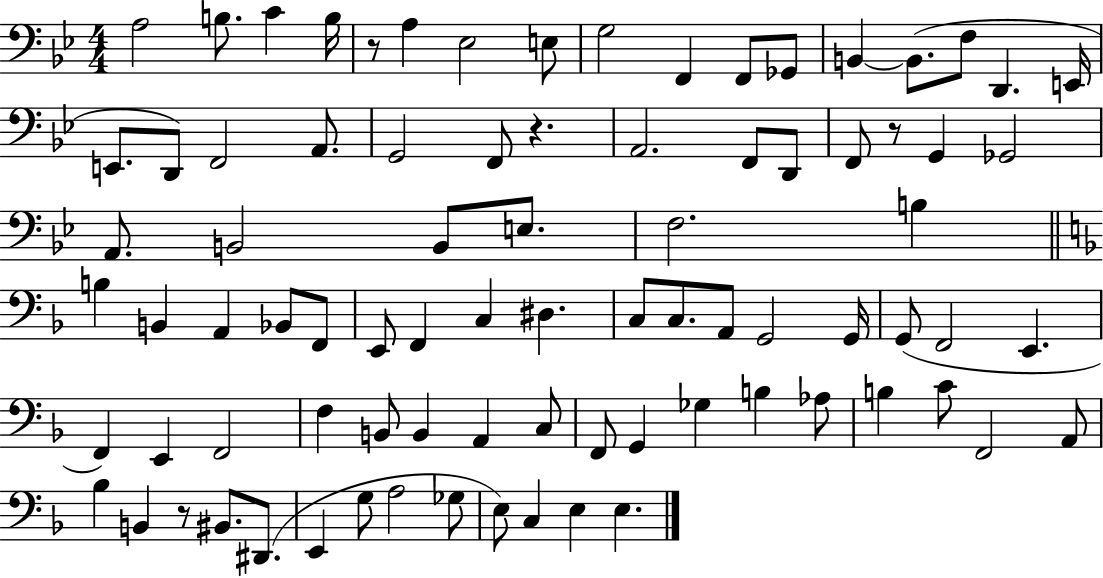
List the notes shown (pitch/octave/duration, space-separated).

A3/h B3/e. C4/q B3/s R/e A3/q Eb3/h E3/e G3/h F2/q F2/e Gb2/e B2/q B2/e. F3/e D2/q. E2/s E2/e. D2/e F2/h A2/e. G2/h F2/e R/q. A2/h. F2/e D2/e F2/e R/e G2/q Gb2/h A2/e. B2/h B2/e E3/e. F3/h. B3/q B3/q B2/q A2/q Bb2/e F2/e E2/e F2/q C3/q D#3/q. C3/e C3/e. A2/e G2/h G2/s G2/e F2/h E2/q. F2/q E2/q F2/h F3/q B2/e B2/q A2/q C3/e F2/e G2/q Gb3/q B3/q Ab3/e B3/q C4/e F2/h A2/e Bb3/q B2/q R/e B#2/e. D#2/e. E2/q G3/e A3/h Gb3/e E3/e C3/q E3/q E3/q.